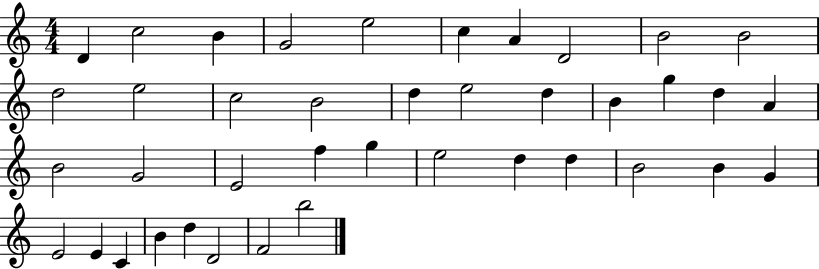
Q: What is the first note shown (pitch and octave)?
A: D4